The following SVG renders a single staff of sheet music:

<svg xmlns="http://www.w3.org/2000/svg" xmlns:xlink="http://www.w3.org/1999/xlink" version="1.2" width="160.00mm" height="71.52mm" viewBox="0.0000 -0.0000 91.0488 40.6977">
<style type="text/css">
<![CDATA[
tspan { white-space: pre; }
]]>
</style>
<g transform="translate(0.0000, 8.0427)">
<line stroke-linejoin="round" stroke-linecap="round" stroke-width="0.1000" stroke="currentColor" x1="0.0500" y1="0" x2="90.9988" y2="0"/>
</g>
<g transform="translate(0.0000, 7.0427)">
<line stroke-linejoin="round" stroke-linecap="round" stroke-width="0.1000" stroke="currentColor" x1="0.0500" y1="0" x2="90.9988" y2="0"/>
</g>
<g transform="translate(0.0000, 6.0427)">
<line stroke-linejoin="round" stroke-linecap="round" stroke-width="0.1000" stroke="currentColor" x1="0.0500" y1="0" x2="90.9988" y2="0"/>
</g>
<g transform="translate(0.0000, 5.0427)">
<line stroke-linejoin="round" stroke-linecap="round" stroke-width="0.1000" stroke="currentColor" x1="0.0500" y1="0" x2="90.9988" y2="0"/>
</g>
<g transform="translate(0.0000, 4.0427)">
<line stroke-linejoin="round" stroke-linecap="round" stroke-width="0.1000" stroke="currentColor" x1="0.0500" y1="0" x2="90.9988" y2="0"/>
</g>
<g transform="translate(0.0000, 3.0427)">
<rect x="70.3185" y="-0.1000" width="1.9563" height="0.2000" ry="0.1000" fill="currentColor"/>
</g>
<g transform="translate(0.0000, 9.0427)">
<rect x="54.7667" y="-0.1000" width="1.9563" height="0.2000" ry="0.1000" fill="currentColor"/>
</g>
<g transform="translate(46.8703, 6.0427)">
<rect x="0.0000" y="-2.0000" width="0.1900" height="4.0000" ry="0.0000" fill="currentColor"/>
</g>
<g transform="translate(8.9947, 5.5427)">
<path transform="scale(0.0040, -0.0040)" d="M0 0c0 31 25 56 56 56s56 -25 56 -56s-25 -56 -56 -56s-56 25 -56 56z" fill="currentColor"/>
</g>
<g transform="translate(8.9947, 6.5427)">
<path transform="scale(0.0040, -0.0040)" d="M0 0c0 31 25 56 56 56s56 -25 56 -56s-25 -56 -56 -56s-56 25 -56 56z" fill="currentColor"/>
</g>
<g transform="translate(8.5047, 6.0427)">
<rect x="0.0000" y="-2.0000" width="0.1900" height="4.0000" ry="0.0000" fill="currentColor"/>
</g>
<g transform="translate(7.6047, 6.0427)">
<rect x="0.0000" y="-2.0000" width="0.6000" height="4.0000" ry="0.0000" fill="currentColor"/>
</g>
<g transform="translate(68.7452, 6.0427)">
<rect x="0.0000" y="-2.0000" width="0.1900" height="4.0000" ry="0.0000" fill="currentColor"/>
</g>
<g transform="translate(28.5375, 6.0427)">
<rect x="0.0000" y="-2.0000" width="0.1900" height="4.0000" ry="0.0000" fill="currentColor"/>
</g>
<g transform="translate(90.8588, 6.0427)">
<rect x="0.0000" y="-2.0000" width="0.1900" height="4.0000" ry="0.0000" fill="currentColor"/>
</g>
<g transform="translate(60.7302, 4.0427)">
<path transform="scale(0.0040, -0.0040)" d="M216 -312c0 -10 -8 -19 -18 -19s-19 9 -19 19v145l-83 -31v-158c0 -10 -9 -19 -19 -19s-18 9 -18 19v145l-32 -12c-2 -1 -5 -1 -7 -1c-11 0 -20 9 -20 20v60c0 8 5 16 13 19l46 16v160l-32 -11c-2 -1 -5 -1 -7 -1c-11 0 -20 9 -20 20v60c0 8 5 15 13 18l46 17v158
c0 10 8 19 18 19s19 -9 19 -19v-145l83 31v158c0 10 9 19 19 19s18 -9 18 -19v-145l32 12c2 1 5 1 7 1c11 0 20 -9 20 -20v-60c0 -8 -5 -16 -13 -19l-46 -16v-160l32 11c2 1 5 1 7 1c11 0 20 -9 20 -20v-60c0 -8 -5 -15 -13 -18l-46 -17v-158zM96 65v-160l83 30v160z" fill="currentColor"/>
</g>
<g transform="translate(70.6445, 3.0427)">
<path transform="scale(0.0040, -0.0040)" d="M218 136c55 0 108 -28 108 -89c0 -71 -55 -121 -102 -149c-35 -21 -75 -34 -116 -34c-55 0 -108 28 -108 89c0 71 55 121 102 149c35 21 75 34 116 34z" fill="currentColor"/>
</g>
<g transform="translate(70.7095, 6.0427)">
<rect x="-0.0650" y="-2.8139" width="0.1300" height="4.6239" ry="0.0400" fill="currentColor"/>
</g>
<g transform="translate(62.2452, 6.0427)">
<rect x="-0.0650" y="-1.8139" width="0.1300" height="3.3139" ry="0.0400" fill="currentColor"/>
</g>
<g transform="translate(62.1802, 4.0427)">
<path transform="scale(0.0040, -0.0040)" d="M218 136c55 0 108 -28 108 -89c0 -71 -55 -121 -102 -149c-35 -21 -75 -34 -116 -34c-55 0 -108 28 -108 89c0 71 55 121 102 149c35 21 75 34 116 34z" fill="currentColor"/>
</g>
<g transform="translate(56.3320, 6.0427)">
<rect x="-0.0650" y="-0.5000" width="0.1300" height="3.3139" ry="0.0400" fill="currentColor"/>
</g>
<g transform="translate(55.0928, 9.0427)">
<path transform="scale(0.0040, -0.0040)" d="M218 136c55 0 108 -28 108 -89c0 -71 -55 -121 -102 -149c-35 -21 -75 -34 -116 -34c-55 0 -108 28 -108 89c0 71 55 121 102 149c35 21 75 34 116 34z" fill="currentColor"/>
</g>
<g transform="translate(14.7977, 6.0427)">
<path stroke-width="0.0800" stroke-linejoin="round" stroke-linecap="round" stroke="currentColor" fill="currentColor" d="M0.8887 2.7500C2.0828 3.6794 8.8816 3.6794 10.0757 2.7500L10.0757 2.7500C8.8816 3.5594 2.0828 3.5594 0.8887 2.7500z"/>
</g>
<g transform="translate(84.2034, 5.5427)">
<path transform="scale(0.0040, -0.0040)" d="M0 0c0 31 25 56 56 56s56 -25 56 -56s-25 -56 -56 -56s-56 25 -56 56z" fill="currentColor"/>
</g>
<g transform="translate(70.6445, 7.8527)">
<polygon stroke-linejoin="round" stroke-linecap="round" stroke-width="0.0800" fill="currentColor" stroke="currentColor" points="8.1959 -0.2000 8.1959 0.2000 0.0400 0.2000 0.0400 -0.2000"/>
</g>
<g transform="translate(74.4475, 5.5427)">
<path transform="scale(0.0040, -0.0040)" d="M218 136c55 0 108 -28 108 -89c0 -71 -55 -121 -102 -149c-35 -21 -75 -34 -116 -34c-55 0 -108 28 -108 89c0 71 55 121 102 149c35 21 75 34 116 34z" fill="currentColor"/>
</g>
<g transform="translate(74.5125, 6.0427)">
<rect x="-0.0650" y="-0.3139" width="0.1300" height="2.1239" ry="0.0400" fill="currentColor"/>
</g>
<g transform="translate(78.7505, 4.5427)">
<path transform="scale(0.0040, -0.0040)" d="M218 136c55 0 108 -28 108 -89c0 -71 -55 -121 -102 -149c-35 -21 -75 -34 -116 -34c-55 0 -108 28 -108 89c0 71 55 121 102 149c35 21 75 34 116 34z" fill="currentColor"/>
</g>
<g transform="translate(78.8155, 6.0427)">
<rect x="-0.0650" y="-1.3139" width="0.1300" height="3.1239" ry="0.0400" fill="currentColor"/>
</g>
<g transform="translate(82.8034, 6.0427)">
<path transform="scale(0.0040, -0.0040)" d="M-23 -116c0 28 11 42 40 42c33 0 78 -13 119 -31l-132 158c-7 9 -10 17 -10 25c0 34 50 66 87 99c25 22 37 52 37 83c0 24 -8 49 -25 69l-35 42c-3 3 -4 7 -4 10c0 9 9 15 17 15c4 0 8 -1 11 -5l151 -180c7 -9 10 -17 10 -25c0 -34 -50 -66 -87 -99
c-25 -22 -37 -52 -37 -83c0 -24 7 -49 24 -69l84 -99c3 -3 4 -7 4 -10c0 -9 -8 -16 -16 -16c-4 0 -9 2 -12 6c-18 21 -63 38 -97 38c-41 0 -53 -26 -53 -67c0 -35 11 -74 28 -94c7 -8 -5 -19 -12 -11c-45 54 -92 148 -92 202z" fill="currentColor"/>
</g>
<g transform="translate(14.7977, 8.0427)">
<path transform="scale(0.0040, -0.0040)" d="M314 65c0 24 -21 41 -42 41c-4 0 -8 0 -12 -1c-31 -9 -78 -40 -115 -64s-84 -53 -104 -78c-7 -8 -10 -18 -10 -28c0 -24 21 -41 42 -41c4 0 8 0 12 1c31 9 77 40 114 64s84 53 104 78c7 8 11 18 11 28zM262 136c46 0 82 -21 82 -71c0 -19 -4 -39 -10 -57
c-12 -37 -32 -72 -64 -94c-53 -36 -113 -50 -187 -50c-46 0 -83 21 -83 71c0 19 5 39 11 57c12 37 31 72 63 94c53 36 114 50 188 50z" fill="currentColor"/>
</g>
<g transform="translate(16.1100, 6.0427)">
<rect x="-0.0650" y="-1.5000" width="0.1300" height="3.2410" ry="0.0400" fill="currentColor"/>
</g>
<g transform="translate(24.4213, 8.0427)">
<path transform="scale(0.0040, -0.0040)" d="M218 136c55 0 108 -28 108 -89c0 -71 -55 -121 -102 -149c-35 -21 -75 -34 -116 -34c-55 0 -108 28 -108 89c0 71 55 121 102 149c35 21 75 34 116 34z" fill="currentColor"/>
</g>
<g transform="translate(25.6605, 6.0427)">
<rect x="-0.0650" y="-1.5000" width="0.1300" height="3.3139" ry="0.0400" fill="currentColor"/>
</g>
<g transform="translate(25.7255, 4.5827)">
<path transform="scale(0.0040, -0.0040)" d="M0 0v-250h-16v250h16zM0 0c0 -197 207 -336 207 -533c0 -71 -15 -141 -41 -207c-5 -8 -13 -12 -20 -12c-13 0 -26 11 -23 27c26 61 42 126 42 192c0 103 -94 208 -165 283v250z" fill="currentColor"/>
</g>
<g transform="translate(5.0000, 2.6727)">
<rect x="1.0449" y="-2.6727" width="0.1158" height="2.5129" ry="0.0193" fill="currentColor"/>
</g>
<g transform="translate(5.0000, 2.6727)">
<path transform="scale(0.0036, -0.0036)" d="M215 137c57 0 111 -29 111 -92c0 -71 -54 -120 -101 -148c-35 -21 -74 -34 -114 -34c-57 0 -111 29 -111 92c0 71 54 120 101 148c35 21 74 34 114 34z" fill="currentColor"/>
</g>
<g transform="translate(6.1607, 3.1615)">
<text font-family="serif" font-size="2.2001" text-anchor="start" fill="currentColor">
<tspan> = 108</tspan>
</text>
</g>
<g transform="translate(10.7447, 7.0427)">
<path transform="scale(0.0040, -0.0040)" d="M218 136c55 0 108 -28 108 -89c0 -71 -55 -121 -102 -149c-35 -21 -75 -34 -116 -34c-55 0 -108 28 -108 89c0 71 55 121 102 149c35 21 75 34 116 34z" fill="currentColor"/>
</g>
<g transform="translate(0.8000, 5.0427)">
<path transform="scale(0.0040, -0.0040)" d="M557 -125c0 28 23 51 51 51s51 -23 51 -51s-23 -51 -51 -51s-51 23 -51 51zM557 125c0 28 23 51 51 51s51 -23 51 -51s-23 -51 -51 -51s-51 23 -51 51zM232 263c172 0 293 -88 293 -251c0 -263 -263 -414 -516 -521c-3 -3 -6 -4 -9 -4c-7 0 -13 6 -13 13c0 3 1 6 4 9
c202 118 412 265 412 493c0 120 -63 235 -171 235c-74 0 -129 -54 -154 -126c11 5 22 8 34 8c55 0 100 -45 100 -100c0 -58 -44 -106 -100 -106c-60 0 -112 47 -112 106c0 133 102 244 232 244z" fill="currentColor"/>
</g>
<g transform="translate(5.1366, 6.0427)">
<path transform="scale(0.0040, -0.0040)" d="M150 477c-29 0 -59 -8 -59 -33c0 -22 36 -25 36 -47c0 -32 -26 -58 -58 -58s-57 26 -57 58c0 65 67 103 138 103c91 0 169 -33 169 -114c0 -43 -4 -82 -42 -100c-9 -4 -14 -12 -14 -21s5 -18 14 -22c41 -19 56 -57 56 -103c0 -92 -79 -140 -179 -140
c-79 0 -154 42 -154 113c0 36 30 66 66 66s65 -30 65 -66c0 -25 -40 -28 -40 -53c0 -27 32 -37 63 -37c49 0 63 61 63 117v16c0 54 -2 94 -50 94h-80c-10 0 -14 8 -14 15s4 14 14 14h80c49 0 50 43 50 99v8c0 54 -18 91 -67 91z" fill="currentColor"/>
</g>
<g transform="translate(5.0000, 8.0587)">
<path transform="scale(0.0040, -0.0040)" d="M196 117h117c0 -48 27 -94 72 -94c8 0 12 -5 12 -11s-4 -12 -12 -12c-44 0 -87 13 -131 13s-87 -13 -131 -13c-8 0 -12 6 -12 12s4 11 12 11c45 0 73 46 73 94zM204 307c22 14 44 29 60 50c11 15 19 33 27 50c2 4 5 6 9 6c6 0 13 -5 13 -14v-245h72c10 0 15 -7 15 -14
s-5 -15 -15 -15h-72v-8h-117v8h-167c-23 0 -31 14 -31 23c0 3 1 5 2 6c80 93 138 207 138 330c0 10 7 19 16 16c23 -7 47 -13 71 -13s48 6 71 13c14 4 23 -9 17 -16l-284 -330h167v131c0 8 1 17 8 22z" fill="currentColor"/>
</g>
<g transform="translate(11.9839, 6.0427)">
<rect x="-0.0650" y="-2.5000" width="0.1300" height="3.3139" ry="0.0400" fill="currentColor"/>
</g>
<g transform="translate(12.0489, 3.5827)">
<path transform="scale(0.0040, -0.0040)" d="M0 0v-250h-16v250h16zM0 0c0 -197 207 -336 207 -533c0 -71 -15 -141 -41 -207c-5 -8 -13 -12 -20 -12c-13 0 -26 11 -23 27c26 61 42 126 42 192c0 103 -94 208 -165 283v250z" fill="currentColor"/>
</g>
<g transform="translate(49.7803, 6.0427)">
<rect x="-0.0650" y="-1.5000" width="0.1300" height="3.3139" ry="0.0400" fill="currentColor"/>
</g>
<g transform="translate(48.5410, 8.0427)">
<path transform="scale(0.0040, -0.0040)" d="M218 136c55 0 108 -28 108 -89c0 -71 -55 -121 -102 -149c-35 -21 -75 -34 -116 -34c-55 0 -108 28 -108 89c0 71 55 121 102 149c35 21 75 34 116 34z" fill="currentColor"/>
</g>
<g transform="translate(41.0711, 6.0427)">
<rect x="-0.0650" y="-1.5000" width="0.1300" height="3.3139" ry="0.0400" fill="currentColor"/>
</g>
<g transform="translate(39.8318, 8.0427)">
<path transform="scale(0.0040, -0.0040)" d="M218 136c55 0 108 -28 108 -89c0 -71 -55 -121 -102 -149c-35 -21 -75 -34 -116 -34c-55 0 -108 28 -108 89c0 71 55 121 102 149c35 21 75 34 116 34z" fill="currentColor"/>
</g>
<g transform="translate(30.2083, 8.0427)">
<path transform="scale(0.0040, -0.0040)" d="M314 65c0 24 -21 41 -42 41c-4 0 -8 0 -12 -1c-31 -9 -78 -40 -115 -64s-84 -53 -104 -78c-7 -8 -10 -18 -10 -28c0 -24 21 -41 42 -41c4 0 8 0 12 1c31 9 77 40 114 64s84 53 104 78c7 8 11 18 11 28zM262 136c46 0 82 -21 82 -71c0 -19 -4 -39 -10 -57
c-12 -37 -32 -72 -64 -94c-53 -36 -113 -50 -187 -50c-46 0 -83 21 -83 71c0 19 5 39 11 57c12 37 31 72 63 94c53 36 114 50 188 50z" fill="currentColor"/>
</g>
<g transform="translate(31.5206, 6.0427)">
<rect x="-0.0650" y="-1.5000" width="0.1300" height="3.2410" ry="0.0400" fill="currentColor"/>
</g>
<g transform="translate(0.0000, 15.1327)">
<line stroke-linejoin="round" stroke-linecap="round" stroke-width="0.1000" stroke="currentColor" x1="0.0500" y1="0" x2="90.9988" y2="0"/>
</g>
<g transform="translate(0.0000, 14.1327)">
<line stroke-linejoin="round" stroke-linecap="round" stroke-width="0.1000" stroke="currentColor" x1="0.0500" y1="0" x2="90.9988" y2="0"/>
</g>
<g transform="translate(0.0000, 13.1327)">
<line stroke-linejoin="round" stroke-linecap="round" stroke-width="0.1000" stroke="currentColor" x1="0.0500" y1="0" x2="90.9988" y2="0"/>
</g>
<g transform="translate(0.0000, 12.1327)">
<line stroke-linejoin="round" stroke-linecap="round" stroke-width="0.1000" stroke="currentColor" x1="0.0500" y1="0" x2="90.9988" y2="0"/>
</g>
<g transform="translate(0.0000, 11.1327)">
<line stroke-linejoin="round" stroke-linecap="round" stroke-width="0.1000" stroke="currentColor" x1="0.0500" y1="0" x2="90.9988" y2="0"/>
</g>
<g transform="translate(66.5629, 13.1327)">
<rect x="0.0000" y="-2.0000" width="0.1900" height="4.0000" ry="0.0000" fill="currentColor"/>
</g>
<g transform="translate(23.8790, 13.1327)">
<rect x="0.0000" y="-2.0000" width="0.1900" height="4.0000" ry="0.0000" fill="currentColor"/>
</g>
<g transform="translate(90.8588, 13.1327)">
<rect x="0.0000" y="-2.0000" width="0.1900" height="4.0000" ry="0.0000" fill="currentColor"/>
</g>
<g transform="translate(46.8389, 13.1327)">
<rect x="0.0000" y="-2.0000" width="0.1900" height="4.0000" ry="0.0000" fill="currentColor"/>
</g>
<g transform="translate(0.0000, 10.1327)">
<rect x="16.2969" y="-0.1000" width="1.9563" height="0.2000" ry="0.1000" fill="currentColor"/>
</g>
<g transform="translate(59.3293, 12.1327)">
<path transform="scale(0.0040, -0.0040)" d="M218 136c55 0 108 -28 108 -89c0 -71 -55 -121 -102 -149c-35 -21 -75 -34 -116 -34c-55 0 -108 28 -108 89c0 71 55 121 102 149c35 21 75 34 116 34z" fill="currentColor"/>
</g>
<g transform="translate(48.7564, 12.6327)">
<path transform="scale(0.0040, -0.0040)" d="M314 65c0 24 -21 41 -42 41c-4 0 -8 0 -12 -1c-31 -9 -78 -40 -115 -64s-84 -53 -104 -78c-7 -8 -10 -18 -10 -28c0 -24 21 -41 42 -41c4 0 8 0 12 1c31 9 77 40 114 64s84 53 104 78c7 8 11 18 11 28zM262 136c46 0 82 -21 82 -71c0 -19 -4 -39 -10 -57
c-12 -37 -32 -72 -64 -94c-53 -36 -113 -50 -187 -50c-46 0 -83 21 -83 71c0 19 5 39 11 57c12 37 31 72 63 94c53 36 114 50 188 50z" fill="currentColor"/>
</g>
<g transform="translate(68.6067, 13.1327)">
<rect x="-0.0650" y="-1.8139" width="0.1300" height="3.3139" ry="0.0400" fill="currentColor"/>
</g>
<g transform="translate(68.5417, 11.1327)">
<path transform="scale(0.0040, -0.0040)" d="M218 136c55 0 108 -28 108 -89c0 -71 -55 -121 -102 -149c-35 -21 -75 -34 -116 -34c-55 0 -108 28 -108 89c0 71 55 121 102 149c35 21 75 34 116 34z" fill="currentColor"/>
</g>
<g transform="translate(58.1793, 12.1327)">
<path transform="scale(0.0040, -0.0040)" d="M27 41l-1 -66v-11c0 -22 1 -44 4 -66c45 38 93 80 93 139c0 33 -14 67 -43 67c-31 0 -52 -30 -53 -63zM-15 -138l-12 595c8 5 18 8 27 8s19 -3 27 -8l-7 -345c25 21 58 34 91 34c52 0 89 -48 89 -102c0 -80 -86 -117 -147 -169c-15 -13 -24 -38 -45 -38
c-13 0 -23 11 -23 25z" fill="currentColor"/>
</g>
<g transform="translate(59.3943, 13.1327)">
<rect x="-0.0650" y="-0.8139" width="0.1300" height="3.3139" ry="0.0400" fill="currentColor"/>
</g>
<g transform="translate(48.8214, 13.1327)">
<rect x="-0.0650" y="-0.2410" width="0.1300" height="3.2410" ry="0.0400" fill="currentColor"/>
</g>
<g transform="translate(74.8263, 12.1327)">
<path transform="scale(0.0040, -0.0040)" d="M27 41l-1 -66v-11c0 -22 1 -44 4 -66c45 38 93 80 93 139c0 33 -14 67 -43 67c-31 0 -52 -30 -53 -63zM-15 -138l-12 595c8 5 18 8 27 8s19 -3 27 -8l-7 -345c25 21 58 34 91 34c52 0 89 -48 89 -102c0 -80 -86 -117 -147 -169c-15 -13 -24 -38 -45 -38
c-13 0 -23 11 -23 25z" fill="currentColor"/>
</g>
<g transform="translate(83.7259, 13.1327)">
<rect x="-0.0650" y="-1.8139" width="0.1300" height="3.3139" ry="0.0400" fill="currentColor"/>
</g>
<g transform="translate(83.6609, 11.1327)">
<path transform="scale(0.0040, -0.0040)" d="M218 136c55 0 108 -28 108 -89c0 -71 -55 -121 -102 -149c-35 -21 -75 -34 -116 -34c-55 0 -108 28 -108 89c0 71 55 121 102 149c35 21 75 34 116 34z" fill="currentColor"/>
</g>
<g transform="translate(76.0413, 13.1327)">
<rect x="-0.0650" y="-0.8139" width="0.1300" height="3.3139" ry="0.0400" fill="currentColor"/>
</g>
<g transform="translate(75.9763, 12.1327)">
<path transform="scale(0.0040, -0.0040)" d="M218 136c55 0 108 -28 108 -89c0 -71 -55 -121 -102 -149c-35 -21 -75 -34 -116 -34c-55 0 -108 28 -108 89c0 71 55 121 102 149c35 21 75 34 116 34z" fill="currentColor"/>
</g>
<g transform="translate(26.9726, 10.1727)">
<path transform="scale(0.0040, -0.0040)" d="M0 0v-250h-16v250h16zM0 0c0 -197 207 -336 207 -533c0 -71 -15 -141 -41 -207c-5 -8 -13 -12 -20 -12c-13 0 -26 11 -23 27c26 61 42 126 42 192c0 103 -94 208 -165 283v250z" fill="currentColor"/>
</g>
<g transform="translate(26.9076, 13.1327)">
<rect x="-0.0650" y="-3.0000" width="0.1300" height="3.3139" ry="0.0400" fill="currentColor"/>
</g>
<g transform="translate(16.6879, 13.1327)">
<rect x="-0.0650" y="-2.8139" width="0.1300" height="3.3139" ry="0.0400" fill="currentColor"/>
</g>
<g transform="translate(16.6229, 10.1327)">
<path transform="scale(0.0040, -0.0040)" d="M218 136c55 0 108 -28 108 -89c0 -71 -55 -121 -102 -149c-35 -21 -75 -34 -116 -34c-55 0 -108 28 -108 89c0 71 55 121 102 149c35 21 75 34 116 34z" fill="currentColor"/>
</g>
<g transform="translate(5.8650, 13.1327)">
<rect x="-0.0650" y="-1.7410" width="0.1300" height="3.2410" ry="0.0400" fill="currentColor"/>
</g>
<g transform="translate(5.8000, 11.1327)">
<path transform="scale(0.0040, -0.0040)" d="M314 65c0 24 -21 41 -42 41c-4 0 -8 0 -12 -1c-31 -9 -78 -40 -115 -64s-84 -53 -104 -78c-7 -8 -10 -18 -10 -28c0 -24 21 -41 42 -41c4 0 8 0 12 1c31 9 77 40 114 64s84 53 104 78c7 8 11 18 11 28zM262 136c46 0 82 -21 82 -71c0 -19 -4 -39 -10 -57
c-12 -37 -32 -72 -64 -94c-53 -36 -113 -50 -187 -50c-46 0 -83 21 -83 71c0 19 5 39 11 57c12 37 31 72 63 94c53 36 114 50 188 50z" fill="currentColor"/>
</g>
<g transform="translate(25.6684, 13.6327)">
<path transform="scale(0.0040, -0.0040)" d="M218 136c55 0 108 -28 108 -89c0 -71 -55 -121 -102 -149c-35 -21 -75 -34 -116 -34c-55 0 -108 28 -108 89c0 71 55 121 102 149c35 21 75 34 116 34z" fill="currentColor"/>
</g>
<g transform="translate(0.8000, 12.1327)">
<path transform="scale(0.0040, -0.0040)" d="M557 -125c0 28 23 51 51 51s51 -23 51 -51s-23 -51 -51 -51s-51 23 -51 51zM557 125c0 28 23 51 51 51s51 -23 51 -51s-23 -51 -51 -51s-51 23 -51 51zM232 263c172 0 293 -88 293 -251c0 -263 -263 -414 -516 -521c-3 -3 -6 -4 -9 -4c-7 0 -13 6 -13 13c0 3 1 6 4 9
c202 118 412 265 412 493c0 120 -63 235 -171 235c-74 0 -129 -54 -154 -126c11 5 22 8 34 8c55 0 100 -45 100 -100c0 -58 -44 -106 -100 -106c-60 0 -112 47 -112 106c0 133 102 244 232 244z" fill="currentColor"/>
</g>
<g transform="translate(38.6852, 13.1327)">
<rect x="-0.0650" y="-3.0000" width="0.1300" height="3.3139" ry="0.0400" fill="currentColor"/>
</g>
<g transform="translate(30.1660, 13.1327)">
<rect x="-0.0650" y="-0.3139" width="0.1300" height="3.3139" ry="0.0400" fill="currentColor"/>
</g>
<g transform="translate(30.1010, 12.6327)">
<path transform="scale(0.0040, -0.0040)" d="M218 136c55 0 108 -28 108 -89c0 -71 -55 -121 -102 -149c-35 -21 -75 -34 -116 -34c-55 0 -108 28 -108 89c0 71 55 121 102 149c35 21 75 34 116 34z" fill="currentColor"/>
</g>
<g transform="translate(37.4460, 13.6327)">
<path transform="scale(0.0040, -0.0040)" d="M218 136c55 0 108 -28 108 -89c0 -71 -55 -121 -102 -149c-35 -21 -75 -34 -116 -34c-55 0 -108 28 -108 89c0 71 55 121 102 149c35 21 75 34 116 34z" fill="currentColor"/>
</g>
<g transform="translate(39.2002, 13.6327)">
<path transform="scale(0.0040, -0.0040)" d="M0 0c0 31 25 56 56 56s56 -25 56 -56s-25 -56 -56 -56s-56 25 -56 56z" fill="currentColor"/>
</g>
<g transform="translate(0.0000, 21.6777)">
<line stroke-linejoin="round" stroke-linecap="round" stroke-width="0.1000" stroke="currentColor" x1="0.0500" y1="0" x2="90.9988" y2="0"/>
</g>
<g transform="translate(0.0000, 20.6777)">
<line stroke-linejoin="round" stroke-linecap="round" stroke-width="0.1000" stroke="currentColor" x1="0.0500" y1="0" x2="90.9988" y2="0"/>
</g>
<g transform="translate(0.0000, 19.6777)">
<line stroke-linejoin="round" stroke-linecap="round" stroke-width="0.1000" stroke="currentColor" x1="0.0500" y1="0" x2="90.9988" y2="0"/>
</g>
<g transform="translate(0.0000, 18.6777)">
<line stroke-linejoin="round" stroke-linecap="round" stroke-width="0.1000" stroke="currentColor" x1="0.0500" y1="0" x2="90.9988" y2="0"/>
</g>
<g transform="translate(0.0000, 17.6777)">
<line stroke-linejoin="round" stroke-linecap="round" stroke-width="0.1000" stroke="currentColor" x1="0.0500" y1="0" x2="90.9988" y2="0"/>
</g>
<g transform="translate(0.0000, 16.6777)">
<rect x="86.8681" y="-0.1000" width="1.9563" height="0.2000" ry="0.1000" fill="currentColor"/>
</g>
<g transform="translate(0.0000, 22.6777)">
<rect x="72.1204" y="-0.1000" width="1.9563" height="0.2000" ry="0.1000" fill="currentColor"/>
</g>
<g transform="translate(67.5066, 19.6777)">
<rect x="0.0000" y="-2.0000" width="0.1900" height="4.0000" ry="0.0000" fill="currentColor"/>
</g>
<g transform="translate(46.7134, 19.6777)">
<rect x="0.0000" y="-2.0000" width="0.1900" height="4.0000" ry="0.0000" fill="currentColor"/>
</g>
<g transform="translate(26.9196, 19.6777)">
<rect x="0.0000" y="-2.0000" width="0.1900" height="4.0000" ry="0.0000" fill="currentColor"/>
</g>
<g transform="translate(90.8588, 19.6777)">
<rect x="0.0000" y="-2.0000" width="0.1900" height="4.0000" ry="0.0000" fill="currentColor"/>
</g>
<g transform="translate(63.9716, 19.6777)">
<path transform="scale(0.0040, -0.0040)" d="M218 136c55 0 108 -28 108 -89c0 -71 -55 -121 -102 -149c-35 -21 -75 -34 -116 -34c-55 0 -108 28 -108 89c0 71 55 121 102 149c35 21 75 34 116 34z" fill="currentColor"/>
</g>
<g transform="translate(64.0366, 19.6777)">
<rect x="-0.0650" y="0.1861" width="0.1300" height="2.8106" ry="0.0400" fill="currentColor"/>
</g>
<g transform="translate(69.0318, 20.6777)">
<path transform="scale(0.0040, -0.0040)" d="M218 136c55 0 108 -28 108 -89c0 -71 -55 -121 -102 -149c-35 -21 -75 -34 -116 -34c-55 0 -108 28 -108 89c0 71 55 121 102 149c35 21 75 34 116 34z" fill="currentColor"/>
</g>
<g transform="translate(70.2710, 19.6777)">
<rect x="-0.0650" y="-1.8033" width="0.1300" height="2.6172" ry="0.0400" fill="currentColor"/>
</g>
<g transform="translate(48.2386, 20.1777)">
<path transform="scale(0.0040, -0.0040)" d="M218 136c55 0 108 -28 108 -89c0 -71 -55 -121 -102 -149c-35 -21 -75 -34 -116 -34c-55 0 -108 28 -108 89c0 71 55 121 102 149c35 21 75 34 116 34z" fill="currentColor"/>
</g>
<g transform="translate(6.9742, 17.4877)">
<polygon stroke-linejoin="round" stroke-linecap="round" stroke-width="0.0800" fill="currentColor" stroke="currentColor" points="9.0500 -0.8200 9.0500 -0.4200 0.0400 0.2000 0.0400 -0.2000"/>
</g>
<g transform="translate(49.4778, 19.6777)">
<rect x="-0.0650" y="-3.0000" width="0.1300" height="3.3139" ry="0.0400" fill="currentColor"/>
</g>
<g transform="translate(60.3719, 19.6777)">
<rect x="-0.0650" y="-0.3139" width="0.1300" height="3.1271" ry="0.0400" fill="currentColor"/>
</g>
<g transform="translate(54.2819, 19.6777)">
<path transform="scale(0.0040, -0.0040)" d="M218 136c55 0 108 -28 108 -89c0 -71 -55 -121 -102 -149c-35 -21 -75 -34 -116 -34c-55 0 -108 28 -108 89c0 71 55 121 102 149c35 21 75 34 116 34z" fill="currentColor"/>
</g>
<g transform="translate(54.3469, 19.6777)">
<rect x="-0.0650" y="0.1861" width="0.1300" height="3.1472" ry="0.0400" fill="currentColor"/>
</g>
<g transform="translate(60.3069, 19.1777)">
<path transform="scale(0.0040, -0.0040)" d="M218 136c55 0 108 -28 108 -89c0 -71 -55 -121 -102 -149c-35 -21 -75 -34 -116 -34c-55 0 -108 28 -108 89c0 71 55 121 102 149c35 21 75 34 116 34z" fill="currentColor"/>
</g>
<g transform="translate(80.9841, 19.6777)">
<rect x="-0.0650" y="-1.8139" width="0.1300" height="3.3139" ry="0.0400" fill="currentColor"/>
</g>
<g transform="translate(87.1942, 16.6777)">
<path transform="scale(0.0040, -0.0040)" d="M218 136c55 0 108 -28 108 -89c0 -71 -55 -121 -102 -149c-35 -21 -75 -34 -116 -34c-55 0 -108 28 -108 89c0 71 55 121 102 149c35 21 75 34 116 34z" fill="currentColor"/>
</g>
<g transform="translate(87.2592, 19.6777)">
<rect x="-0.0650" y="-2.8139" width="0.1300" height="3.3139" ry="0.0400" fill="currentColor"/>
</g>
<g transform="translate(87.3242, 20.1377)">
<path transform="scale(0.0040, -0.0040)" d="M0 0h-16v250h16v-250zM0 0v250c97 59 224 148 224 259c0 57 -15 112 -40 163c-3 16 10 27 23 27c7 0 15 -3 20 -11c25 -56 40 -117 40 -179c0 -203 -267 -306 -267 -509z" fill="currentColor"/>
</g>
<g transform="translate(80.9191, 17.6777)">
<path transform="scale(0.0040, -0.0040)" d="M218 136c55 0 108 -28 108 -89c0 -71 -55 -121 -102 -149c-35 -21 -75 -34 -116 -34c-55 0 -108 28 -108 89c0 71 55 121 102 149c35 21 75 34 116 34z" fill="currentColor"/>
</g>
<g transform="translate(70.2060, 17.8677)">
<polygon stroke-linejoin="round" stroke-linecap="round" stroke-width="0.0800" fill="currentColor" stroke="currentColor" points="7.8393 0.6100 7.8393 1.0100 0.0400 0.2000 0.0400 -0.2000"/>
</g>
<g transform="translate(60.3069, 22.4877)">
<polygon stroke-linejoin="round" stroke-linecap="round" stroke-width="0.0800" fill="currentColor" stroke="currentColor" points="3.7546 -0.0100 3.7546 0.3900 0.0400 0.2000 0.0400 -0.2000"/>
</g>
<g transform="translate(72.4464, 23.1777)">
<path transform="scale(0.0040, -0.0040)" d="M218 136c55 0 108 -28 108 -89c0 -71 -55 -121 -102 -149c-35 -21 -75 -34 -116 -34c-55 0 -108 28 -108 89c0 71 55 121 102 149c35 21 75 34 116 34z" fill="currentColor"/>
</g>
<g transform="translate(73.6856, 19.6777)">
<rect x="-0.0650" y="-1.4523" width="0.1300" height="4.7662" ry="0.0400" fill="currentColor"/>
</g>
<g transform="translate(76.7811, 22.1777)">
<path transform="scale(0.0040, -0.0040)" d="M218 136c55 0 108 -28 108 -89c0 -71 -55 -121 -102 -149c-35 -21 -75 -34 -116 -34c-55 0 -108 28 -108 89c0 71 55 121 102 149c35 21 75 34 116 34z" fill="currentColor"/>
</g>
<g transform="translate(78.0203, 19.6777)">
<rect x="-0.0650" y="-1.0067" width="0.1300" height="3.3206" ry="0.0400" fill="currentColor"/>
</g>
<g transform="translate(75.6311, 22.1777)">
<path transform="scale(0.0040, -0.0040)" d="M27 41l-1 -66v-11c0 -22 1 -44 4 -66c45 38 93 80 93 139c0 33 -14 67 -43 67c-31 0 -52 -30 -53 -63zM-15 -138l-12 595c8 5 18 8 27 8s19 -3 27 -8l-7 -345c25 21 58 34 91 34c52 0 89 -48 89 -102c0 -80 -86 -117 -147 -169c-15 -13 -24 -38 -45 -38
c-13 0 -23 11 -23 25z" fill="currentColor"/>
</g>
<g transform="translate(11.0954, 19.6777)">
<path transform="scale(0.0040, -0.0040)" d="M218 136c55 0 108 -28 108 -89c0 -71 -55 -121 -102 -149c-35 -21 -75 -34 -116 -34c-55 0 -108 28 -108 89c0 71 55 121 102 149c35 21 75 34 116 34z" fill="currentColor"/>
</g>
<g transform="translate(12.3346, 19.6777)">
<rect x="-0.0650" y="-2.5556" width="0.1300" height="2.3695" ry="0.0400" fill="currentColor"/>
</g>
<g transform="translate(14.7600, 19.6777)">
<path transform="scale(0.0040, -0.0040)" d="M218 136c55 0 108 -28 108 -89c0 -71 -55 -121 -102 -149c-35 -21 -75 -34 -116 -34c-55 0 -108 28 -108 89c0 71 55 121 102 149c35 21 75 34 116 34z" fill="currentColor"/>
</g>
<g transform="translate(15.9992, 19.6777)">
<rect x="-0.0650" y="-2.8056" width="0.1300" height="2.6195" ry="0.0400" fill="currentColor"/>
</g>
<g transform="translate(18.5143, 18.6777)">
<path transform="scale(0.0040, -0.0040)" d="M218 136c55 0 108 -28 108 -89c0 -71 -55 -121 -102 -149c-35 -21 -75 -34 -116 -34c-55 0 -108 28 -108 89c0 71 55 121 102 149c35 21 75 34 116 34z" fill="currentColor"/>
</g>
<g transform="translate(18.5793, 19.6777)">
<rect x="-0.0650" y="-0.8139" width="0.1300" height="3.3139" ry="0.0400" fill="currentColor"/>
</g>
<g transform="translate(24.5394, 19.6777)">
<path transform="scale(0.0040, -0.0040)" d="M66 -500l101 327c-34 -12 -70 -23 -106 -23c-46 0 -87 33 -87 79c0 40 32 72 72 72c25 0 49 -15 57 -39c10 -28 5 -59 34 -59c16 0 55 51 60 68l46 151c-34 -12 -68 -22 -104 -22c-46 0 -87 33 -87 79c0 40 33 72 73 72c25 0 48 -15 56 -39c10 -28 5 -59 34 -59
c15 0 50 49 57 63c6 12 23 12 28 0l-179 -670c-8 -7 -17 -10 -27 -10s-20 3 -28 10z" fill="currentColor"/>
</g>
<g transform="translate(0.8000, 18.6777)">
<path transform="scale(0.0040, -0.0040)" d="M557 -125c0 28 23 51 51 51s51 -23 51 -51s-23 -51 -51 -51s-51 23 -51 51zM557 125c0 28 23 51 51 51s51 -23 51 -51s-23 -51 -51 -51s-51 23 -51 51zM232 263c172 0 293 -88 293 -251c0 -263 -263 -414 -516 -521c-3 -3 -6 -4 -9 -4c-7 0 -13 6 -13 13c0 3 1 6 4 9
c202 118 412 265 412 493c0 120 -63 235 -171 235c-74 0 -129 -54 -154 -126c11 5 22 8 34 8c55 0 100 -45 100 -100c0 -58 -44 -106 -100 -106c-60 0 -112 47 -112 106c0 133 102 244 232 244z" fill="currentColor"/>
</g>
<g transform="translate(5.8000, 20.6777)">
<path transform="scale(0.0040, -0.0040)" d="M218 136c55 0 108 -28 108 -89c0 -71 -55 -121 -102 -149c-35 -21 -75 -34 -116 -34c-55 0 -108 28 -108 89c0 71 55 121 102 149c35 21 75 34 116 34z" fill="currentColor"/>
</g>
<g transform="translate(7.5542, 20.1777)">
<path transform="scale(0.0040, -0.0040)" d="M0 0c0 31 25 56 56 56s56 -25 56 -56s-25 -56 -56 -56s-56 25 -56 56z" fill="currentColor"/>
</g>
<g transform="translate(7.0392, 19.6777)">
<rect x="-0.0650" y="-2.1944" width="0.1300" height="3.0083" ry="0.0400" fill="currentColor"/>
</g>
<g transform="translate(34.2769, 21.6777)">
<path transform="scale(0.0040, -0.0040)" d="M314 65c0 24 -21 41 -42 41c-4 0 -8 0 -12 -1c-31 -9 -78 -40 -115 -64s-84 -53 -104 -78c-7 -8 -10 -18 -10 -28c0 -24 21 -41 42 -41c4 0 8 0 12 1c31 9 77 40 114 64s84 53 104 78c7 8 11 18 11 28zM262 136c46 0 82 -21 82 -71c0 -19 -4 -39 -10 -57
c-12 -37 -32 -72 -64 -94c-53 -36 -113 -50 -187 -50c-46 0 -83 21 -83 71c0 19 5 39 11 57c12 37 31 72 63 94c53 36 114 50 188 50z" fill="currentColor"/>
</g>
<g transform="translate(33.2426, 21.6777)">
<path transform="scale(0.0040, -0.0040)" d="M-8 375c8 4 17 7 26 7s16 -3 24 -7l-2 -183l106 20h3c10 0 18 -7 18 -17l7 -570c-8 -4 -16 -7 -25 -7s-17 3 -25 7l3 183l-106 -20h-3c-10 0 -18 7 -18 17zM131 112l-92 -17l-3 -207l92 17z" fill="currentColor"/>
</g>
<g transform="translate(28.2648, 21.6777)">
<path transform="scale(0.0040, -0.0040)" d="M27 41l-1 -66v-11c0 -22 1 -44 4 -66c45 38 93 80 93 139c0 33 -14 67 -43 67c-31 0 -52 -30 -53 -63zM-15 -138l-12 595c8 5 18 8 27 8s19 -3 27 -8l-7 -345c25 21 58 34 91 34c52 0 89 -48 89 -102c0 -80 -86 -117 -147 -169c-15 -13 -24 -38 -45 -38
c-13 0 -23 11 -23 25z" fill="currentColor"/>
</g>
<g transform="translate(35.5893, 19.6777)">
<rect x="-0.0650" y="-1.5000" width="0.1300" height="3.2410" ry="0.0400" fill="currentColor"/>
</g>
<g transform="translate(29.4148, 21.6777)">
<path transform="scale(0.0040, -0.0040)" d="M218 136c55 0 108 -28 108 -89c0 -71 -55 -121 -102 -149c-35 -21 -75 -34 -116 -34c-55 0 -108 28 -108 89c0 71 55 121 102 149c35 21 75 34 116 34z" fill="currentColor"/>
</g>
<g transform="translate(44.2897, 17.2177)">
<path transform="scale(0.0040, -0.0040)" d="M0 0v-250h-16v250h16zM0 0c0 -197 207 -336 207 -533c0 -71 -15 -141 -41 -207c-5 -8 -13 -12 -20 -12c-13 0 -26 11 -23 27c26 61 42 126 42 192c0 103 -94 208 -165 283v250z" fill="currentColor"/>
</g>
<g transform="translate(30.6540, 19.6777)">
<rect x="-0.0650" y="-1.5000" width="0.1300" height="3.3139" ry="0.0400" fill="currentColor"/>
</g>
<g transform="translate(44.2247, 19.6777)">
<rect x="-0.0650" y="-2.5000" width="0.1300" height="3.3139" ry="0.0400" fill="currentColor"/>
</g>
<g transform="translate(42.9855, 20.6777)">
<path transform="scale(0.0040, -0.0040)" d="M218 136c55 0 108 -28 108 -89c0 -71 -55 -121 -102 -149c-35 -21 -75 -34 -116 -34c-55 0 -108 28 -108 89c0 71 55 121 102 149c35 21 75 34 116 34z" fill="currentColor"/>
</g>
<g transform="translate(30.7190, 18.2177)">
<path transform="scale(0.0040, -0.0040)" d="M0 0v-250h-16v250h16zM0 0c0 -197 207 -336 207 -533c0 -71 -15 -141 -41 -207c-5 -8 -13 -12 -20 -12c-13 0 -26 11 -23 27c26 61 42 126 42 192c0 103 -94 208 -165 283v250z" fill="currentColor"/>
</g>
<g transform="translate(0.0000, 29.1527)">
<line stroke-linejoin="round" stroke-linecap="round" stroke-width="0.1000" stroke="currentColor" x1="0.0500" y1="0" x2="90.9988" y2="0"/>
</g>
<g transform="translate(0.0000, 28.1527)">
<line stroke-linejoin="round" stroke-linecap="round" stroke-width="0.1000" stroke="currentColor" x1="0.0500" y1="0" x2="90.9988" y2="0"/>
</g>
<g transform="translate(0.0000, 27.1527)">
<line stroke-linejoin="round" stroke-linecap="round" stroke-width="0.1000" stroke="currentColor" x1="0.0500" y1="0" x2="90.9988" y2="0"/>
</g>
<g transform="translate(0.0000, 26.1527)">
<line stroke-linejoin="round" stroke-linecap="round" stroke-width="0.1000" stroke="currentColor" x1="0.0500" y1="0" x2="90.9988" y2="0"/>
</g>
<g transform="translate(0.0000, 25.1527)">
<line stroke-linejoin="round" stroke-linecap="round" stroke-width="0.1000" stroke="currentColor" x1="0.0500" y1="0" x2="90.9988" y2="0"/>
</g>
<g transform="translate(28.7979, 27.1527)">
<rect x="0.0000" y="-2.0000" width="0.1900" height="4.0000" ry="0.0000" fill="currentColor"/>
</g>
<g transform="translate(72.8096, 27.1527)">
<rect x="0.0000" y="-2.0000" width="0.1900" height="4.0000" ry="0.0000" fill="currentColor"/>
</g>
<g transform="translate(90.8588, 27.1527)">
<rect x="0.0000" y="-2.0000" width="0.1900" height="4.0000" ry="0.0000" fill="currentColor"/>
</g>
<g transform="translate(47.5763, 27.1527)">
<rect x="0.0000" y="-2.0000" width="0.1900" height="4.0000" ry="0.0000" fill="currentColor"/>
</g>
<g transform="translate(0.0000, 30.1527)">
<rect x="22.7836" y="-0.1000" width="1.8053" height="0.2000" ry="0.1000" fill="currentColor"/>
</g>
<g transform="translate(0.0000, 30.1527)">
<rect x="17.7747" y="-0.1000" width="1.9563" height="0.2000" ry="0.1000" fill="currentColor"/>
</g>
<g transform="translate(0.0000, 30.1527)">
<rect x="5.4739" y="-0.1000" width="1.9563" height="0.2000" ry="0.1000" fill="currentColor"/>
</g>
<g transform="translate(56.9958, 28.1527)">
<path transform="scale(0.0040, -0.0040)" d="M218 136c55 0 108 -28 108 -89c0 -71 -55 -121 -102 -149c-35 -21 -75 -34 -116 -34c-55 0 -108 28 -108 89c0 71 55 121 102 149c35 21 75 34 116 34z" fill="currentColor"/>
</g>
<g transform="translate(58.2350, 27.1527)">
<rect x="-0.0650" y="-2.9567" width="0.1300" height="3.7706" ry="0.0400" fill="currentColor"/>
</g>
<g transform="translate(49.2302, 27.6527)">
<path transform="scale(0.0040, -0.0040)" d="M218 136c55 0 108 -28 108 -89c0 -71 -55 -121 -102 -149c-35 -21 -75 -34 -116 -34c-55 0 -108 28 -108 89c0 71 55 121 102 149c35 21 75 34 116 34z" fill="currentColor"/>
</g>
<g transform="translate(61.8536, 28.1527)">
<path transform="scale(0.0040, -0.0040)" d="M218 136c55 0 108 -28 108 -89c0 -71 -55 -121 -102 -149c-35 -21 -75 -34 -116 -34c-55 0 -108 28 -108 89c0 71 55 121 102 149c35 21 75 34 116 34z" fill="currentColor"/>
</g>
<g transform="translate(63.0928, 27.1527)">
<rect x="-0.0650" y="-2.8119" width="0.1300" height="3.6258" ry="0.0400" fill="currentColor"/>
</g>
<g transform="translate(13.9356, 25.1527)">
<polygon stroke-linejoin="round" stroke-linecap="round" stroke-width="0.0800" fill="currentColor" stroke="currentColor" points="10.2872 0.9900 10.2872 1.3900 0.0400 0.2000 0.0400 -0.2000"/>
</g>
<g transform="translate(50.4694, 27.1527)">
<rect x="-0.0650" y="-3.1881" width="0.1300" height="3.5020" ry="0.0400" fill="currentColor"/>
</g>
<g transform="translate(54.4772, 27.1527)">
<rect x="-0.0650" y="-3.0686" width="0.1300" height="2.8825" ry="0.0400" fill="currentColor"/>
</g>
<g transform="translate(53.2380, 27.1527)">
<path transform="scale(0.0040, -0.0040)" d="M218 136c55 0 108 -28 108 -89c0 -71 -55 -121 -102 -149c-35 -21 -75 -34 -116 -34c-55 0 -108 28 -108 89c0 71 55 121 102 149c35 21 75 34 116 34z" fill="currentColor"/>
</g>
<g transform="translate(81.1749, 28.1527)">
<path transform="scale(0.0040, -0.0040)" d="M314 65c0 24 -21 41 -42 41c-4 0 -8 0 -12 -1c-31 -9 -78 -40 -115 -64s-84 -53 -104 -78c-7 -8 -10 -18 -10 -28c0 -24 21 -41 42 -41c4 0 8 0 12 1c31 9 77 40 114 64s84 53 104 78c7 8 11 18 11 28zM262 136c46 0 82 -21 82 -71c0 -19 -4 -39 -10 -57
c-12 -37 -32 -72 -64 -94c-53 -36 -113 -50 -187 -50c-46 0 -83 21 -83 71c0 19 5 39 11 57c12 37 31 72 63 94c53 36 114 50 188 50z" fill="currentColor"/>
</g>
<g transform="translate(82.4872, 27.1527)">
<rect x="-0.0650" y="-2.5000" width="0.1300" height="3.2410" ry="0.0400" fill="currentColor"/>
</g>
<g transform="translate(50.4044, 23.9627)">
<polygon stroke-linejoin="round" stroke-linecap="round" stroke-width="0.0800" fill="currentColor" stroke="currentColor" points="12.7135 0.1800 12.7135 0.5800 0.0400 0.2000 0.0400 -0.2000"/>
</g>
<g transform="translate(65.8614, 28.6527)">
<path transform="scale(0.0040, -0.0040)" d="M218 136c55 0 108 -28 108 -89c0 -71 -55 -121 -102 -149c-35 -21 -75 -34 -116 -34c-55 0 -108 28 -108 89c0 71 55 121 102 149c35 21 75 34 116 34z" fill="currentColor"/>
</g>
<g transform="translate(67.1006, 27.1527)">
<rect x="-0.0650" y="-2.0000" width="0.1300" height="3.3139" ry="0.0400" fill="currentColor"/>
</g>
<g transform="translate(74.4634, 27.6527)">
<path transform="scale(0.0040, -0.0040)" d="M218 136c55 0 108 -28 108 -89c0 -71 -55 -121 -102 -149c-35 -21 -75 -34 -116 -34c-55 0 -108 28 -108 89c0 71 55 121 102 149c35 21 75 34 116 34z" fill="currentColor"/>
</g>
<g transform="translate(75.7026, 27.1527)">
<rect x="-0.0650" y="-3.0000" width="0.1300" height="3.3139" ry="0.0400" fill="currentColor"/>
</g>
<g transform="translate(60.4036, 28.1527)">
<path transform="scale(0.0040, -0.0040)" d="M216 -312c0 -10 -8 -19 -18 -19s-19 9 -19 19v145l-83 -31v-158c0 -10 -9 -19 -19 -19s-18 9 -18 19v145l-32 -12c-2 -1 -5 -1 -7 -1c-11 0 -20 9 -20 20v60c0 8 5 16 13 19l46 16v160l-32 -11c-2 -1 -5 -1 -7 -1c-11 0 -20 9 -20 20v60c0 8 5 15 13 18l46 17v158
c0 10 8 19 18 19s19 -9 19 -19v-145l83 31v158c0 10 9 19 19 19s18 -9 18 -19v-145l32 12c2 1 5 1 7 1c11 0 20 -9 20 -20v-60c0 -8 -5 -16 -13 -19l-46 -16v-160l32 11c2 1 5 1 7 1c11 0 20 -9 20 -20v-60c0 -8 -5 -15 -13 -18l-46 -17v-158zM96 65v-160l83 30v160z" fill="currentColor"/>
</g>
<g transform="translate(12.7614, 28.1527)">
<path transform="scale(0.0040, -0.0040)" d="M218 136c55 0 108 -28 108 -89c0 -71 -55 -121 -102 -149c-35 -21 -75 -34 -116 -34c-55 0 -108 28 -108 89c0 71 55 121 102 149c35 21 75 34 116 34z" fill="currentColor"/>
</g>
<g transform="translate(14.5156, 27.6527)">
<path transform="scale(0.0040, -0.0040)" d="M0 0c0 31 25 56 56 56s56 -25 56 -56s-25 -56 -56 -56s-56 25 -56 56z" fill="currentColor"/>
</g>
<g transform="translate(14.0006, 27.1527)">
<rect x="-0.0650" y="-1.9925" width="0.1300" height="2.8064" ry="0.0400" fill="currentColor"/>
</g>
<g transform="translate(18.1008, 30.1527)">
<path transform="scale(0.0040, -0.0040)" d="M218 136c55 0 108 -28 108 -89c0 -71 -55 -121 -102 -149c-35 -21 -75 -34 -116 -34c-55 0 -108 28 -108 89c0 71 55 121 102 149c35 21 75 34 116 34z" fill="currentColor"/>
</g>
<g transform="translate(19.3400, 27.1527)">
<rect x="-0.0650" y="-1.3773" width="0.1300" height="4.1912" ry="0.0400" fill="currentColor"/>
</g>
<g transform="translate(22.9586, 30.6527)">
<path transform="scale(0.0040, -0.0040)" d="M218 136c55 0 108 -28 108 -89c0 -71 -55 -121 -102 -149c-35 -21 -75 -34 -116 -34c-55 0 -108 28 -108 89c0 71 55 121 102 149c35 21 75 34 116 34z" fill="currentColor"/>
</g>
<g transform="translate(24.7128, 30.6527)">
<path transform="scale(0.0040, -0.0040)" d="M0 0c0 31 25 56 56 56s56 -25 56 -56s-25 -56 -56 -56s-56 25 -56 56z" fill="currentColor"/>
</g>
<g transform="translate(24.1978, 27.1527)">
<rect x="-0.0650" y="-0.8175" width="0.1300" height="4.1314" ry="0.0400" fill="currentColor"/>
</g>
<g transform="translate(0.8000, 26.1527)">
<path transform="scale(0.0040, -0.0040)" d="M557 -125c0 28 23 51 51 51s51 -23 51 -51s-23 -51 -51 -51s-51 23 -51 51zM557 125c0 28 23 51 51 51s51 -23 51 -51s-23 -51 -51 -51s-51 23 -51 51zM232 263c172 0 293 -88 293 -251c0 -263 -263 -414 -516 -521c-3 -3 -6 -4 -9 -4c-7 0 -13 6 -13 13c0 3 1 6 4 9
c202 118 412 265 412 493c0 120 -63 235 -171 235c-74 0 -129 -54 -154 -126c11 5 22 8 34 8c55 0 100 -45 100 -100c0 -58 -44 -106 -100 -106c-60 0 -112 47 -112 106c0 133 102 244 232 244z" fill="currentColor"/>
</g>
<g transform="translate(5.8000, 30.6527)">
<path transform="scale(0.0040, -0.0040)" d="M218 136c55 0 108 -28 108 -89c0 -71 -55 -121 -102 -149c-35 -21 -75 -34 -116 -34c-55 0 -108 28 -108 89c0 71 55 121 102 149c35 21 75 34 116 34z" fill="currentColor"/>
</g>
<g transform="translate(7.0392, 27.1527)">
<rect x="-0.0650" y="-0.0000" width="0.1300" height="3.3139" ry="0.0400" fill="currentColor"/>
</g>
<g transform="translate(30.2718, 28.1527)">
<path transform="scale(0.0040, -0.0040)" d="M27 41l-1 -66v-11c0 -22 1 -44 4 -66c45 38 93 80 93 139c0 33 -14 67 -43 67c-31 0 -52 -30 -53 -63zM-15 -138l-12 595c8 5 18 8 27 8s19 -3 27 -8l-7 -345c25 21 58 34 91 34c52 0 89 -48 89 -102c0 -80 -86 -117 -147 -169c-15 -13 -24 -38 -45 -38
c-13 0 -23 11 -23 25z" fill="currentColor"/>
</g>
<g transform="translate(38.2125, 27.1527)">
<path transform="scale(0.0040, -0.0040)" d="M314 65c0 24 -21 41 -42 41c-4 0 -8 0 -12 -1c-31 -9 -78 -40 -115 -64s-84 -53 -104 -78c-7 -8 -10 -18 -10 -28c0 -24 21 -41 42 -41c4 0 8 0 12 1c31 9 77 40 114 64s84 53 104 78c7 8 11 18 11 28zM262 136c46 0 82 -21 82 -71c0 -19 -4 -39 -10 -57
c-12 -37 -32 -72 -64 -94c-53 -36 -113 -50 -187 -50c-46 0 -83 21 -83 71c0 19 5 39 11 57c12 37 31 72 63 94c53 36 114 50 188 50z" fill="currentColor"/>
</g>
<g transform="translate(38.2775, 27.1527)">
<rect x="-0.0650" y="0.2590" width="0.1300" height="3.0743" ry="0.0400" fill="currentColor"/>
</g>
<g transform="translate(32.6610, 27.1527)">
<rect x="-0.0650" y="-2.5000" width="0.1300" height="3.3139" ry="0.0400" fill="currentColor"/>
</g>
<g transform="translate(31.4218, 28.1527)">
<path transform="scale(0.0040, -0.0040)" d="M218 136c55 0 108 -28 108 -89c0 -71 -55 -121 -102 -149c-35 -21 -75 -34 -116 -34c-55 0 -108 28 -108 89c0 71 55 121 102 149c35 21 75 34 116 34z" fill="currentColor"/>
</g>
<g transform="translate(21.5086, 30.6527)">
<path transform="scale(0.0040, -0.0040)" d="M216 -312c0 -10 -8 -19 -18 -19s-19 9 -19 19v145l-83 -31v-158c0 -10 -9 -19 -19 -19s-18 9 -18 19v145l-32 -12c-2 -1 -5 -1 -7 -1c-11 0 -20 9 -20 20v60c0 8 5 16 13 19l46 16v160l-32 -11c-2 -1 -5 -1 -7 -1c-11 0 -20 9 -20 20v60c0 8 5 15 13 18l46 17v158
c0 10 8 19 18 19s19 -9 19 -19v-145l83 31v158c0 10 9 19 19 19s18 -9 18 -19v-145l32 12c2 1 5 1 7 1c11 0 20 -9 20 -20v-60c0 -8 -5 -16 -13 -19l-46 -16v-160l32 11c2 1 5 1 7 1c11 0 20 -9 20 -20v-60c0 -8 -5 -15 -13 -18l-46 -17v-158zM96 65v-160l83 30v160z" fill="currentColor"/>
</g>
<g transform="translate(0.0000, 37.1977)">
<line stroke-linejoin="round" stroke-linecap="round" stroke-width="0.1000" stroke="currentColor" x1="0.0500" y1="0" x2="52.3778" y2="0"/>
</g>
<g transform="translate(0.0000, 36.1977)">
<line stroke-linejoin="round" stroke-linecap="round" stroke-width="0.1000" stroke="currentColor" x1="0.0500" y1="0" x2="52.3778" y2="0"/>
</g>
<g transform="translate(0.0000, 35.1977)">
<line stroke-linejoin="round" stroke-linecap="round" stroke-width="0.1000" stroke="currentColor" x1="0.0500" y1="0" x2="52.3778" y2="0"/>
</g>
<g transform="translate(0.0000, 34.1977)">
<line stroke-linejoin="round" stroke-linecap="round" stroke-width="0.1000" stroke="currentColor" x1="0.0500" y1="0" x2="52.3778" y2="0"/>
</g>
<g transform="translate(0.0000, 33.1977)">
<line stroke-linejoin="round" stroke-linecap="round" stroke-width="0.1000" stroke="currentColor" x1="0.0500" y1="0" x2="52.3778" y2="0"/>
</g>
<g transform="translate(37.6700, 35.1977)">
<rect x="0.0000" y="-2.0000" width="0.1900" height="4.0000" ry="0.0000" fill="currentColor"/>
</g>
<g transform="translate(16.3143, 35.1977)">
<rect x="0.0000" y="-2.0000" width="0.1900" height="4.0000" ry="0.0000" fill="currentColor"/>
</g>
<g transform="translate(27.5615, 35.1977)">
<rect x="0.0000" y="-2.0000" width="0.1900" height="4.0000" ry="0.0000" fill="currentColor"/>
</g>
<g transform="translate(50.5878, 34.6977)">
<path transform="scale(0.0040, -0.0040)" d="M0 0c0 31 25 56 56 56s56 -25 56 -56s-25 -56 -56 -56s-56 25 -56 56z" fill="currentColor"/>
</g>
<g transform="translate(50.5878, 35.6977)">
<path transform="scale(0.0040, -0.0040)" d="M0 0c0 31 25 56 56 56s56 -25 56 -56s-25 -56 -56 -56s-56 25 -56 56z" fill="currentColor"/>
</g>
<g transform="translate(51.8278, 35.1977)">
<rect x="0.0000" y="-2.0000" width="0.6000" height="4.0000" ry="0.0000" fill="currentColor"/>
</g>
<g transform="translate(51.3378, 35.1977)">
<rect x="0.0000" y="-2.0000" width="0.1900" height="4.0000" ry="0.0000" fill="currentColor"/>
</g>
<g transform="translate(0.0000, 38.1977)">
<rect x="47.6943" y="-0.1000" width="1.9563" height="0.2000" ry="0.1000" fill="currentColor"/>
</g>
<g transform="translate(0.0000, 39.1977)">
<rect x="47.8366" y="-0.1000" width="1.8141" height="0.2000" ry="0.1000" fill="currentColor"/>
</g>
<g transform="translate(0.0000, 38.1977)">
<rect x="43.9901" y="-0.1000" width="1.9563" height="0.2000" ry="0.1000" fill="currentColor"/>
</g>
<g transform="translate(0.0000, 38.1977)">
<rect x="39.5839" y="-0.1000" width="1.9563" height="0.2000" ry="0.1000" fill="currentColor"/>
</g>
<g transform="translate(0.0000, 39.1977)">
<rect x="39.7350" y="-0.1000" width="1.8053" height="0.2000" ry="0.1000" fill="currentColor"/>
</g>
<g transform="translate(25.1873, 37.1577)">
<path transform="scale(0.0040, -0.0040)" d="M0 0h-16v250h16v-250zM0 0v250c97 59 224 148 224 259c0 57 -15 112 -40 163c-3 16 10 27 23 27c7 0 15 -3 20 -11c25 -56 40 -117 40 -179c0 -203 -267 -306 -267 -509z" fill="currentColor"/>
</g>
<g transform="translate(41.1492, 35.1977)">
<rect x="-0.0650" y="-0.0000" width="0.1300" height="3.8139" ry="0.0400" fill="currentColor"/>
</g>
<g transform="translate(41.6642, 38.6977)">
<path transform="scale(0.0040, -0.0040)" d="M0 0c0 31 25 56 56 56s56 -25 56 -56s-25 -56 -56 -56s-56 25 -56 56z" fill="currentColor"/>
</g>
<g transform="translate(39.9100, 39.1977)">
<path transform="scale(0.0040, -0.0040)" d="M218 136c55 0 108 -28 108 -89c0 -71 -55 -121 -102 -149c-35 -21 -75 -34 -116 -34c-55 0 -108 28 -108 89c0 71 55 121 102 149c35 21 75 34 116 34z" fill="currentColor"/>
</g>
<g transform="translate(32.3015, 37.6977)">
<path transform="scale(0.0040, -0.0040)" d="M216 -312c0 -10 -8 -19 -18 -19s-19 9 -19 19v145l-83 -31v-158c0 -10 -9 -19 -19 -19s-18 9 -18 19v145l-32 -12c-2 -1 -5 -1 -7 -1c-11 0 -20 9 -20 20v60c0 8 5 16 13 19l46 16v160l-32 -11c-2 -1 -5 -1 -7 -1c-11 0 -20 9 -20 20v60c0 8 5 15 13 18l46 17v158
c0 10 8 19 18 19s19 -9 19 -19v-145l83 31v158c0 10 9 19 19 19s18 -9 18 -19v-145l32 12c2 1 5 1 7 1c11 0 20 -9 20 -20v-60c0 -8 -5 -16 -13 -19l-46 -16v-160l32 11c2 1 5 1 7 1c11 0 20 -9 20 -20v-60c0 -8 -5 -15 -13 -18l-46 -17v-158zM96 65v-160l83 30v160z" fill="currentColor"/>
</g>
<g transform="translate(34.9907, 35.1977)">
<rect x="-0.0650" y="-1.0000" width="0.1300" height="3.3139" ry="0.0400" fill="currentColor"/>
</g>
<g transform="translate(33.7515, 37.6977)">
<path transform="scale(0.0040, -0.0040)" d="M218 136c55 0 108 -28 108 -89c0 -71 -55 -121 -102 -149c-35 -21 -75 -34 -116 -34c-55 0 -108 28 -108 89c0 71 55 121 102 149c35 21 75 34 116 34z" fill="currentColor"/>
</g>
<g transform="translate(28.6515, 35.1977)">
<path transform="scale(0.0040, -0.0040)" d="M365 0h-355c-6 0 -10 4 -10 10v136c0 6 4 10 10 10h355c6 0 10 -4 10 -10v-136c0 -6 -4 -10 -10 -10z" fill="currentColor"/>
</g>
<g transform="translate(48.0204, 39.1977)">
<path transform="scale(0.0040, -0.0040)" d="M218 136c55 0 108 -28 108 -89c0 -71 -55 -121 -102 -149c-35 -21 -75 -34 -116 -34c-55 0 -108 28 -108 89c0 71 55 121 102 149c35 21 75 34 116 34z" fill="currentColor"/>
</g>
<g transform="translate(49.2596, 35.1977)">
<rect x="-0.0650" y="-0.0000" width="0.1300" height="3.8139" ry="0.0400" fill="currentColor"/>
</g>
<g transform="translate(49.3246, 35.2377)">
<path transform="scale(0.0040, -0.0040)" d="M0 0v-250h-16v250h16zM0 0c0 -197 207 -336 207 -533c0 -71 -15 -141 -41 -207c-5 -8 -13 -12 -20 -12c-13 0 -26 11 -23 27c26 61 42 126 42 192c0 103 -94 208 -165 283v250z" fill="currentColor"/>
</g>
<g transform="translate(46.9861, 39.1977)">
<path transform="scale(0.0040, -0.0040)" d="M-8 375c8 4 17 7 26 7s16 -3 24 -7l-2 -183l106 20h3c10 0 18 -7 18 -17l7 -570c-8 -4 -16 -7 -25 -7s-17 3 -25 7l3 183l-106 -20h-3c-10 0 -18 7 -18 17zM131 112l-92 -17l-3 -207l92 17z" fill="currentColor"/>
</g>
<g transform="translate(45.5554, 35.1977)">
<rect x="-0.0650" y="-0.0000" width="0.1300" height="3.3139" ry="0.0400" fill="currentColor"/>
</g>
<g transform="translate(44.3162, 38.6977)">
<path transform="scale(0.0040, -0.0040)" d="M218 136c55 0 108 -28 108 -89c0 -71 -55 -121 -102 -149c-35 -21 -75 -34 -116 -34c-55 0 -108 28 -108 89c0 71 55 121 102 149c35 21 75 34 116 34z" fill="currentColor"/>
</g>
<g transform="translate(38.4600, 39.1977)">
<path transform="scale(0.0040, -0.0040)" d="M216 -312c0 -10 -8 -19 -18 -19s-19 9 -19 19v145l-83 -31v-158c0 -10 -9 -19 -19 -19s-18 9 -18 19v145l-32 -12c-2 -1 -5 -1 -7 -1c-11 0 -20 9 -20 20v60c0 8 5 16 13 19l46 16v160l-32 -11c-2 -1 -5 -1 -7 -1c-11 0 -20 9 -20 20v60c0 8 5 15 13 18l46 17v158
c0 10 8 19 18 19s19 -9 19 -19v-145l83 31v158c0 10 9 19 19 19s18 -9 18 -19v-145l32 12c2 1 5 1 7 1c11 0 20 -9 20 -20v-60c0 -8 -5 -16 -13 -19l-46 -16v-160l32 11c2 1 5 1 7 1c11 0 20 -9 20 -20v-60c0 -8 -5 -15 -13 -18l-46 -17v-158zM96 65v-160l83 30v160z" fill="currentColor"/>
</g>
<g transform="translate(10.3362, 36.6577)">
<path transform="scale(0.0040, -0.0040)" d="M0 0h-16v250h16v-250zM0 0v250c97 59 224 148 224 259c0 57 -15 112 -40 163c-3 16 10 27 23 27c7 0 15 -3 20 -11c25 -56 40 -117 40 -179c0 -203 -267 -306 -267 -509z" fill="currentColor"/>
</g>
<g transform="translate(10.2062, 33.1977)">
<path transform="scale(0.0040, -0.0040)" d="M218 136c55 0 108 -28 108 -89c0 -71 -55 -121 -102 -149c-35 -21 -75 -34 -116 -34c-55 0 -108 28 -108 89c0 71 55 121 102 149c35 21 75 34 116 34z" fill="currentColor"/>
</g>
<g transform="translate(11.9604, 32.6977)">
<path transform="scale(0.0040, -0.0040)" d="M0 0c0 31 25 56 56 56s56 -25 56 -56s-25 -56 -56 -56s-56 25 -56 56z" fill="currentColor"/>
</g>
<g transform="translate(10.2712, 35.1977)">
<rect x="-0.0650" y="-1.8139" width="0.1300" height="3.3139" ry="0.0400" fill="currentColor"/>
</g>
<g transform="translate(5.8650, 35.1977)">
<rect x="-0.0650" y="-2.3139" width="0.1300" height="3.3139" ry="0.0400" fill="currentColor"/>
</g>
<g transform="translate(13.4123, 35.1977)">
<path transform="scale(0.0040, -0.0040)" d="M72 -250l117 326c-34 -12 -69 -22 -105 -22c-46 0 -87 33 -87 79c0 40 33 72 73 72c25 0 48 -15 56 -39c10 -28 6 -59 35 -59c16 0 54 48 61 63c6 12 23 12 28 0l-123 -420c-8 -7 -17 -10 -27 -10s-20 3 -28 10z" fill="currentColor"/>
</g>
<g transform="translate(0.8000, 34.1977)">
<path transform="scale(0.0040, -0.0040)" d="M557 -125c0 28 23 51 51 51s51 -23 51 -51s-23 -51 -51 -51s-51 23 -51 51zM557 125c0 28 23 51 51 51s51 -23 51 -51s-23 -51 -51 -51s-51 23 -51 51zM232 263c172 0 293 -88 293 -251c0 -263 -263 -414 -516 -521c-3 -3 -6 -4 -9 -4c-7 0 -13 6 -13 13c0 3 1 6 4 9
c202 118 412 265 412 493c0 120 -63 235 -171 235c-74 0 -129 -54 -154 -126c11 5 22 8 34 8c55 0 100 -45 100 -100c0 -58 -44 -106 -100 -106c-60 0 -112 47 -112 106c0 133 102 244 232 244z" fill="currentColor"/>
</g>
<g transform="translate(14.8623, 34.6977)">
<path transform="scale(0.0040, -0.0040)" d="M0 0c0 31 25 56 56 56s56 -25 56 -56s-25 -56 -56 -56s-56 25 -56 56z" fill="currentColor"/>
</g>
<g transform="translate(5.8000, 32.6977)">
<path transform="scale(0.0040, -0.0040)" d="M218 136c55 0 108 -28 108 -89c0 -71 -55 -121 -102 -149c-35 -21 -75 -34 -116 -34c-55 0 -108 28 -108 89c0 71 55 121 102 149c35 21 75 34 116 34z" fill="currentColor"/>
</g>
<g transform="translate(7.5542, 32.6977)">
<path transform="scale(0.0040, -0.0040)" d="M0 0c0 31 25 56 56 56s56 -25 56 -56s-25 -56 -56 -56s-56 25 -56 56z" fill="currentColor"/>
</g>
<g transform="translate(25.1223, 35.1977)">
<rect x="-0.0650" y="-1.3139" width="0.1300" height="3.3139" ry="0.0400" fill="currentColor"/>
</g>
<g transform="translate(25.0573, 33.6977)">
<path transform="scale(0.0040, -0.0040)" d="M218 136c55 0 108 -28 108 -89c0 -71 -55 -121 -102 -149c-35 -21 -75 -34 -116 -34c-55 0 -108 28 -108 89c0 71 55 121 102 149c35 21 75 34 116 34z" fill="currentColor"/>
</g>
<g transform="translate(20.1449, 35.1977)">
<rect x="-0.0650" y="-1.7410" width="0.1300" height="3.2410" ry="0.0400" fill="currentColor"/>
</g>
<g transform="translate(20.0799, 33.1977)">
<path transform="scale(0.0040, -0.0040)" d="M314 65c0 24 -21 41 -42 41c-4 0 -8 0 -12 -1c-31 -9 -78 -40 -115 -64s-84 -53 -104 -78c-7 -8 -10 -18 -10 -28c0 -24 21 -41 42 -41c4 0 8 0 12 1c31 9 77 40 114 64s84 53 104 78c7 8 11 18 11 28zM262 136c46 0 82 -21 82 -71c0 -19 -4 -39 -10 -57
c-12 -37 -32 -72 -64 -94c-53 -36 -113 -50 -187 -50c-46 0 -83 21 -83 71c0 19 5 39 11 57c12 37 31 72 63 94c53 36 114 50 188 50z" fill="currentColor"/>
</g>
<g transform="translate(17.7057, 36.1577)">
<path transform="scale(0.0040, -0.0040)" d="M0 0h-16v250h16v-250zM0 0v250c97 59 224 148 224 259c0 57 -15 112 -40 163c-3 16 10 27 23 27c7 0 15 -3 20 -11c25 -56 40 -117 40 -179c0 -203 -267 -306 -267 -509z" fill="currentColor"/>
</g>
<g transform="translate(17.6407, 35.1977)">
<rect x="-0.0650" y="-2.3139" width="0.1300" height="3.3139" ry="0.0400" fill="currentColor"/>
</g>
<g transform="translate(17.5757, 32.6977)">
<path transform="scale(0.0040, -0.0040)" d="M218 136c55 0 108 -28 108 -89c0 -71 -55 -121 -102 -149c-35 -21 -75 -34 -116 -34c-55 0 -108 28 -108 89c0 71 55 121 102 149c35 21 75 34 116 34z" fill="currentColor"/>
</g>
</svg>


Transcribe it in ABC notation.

X:1
T:
M:3/4
L:1/8
Q:1/4=108
K:C clef=bass
|: B,, G,,4- G,, | G,,4 G,,2 | G,,2 E,,2 ^A,2 | C E, G, z3 |
A,4 C2 | C, E,2 C,3 | E,4 _F,2 | A,2 _F,2 A,2 |
B,,3/2 D, D, F,2 z/2 | _G,, =G,,4 B,, | C,2 D,2 E, D, | B,, D,, _F,, A,2 C |
D,,2 B,,3/2 E,, ^D,,3/2 | _B,,2 D,4 | C, D, B,, ^B,, A,,2 | C,2 B,,4 |
B,3 A,3/2 z3/2 | B, A,4 G, | z4 ^F,,2 | ^C,,3 D,,2 =C,, :|